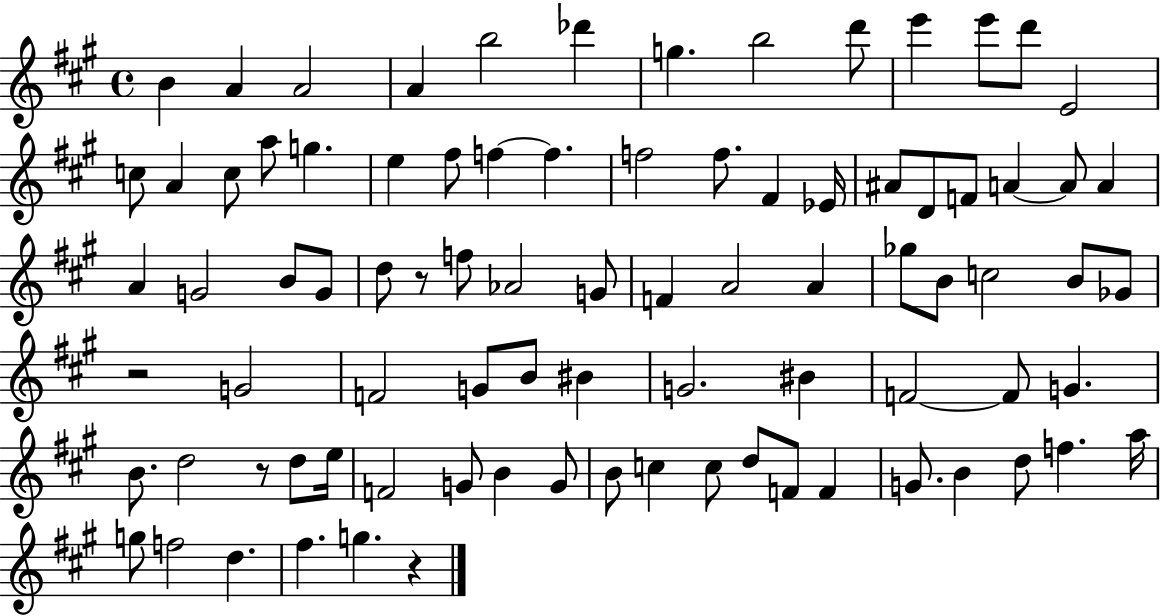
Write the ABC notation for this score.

X:1
T:
M:C
L:1/8
K:A
B2 A2 A4 | A2 b4 _d'2 | =g3 b4 d' | e'2 e' d' E4 |
=c A2 =c a =g3 | e2 f =f2- =f3 | =f4 =f3/2 ^F2 _E/2 | ^A D =F =A2- =A =A2 |
A2 =G4 B =G | d z =f _A4 =G | =F2 A4 A2 | _g B =c4 B _G |
z4 =G4 | =F4 =G B ^B2 | =G6 ^B2 | =F4- =F =G3 |
B3/2 d4 z d e/2 | =F4 =G B2 =G | B =c2 =c d =F =F2 | =G3/2 B2 d =f3 a/2 |
=g =f4 d3 | f3 =g3 z2 |]